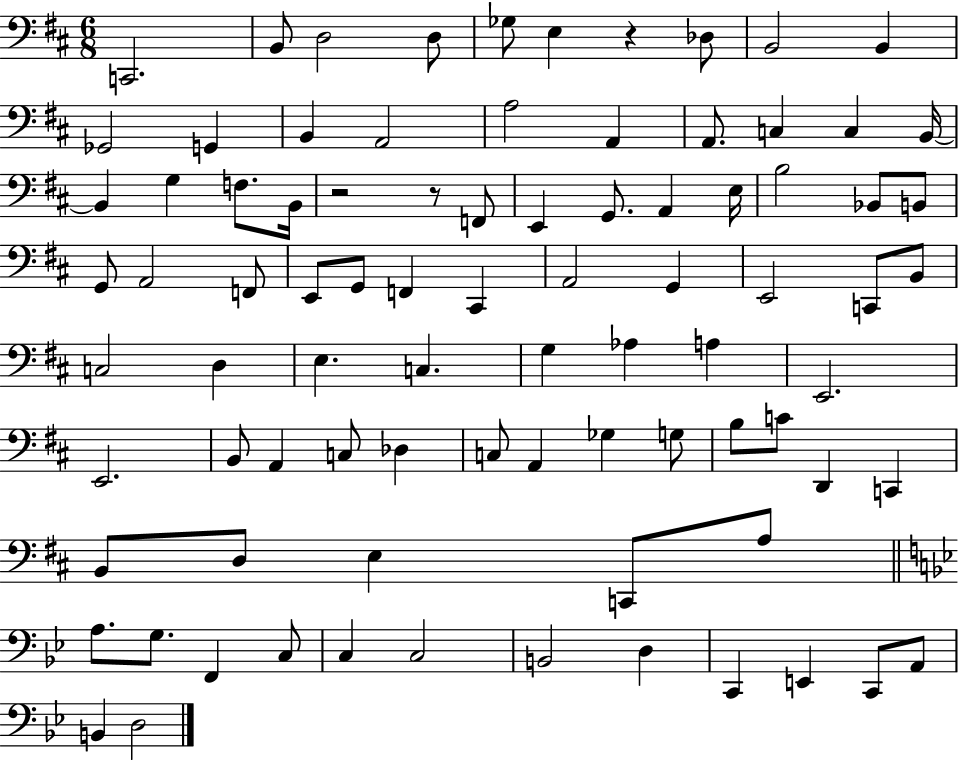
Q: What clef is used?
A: bass